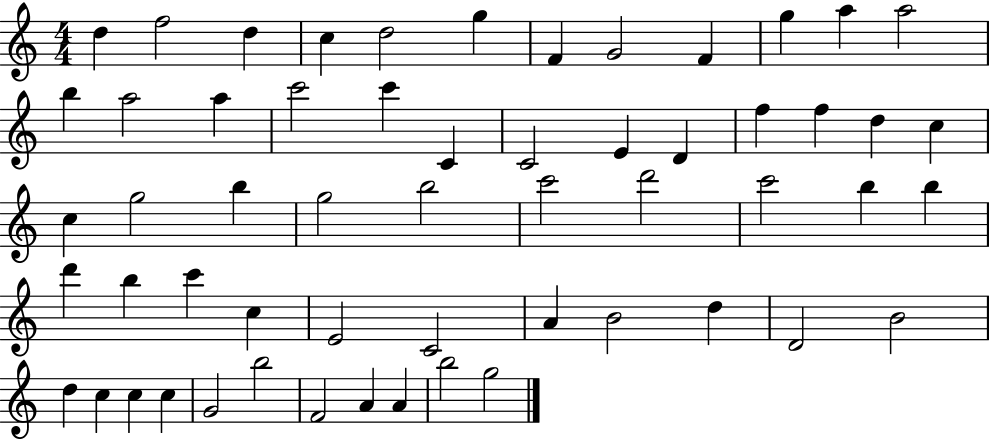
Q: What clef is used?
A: treble